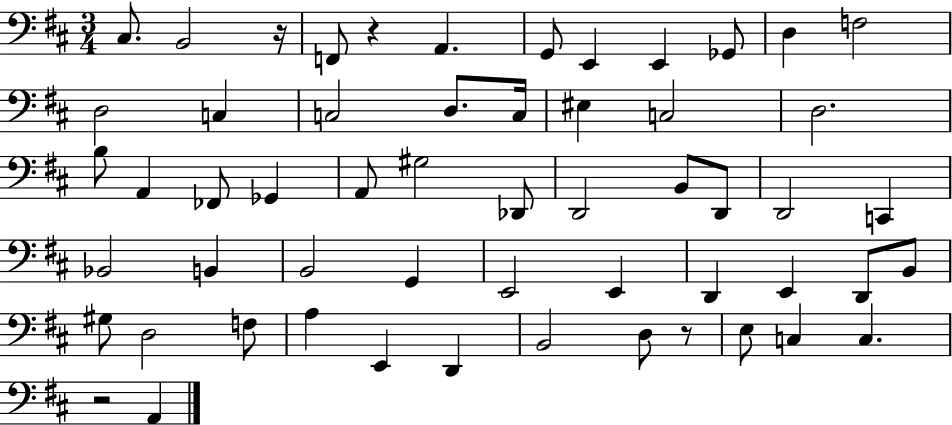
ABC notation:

X:1
T:
M:3/4
L:1/8
K:D clef=bass
C,3/2 B,,4 z/2 | =F,, z2 A,,3 | G,, E,,2 E,,2 _G,, | D,2 =F,4 |
D,4 =C,2 | =C,4 D,3/2 =C,/2 | ^E,2 =C,4 | D,6 |
B, A,,2 _F,, _G,,2 | A,, ^G,4 _D,, | D,,4 B,, D,, | D,,4 =C,,2 |
_B,,4 =B,,2 | B,,4 G,,2 | E,,4 E,,2 | D,,2 E,,2 D,, B,, |
^G, D,4 =F, | A,2 E,,2 D,,2 | B,,4 D, z | E, =C,2 =C,3 |
z4 A,,2 |]